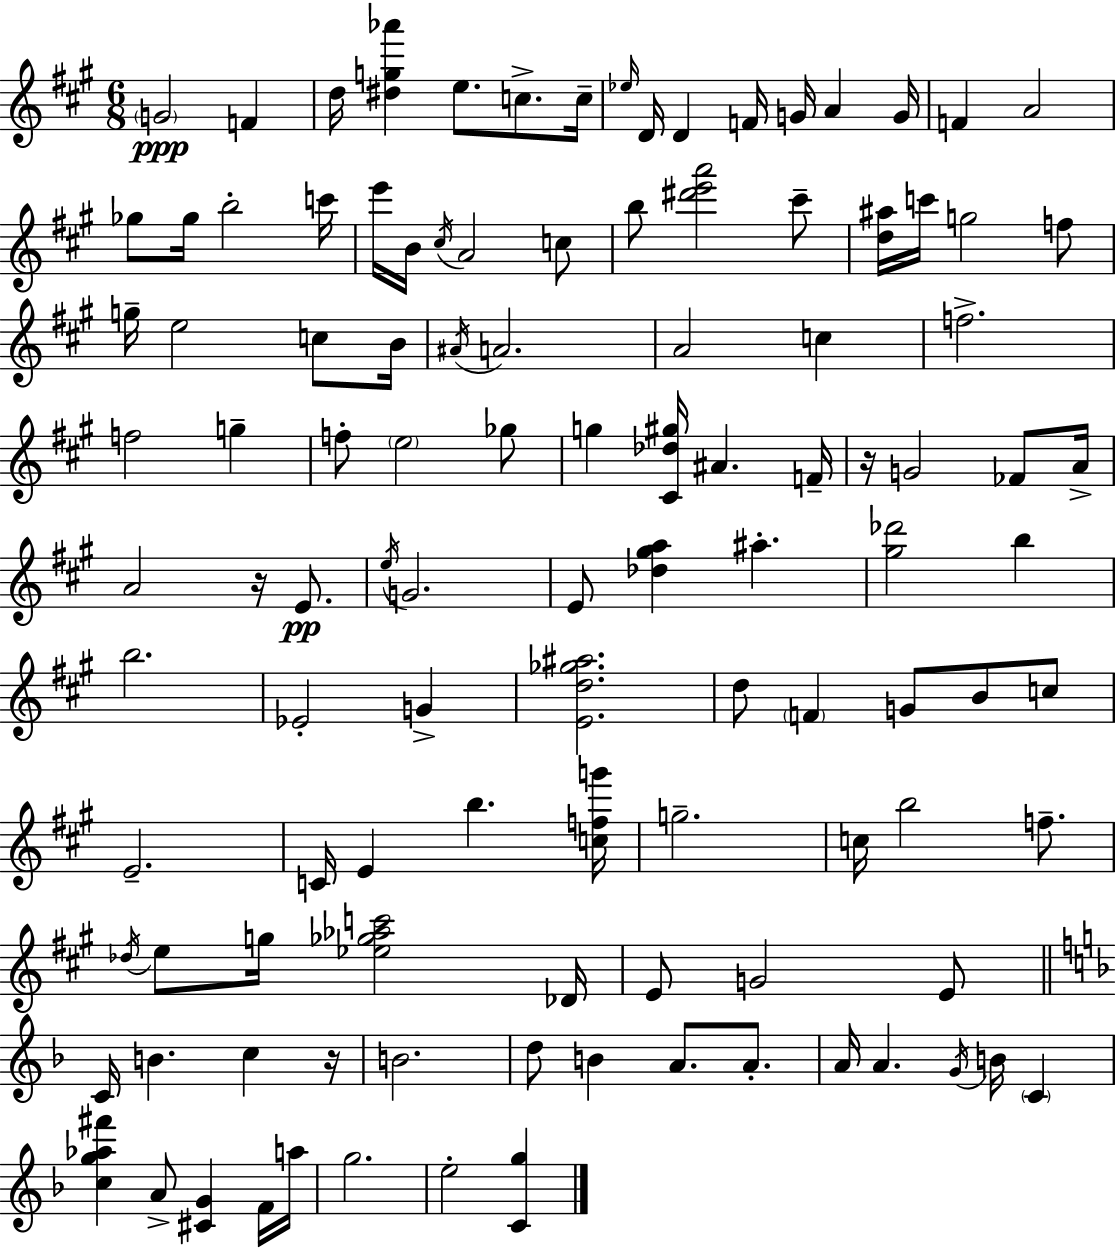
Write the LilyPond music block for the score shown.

{
  \clef treble
  \numericTimeSignature
  \time 6/8
  \key a \major
  \parenthesize g'2\ppp f'4 | d''16 <dis'' g'' aes'''>4 e''8. c''8.-> c''16-- | \grace { ees''16 } d'16 d'4 f'16 g'16 a'4 g'16 | f'4 a'2 | \break ges''8 ges''16 b''2-. c'''16 | e'''16 b'16 \acciaccatura { cis''16 } a'2 c''8 | b''8 <dis''' e''' a'''>2 cis'''8-- | <d'' ais''>16 c'''16 g''2 f''8 | \break g''16-- e''2 c''8 b'16 | \acciaccatura { ais'16 } a'2. | a'2 c''4 | f''2.-> | \break f''2 g''4-- | f''8-. \parenthesize e''2 ges''8 | g''4 <cis' des'' gis''>16 ais'4. f'16-- | r16 g'2 fes'8 a'16-> | \break a'2 r16 e'8.\pp | \acciaccatura { e''16 } g'2. | e'8 <des'' gis'' a''>4 ais''4.-. | <gis'' des'''>2 b''4 | \break b''2. | ees'2-. g'4-> | <e' d'' ges'' ais''>2. | d''8 \parenthesize f'4 g'8 b'8 c''8 | \break e'2.-- | c'16 e'4 b''4. <c'' f'' g'''>16 | g''2.-- | c''16 b''2 f''8.-- | \break \acciaccatura { des''16 } e''8 g''16 <ees'' ges'' aes'' c'''>2 des'16 | e'8 g'2 e'8 | \bar "||" \break \key d \minor c'16 b'4. c''4 r16 | b'2. | d''8 b'4 a'8. a'8.-. | a'16 a'4. \acciaccatura { g'16 } b'16 \parenthesize c'4 | \break <c'' g'' aes'' fis'''>4 a'8-> <cis' g'>4 f'16 a''16 | g''2. | e''2-. <c' g''>4 | \bar "|."
}